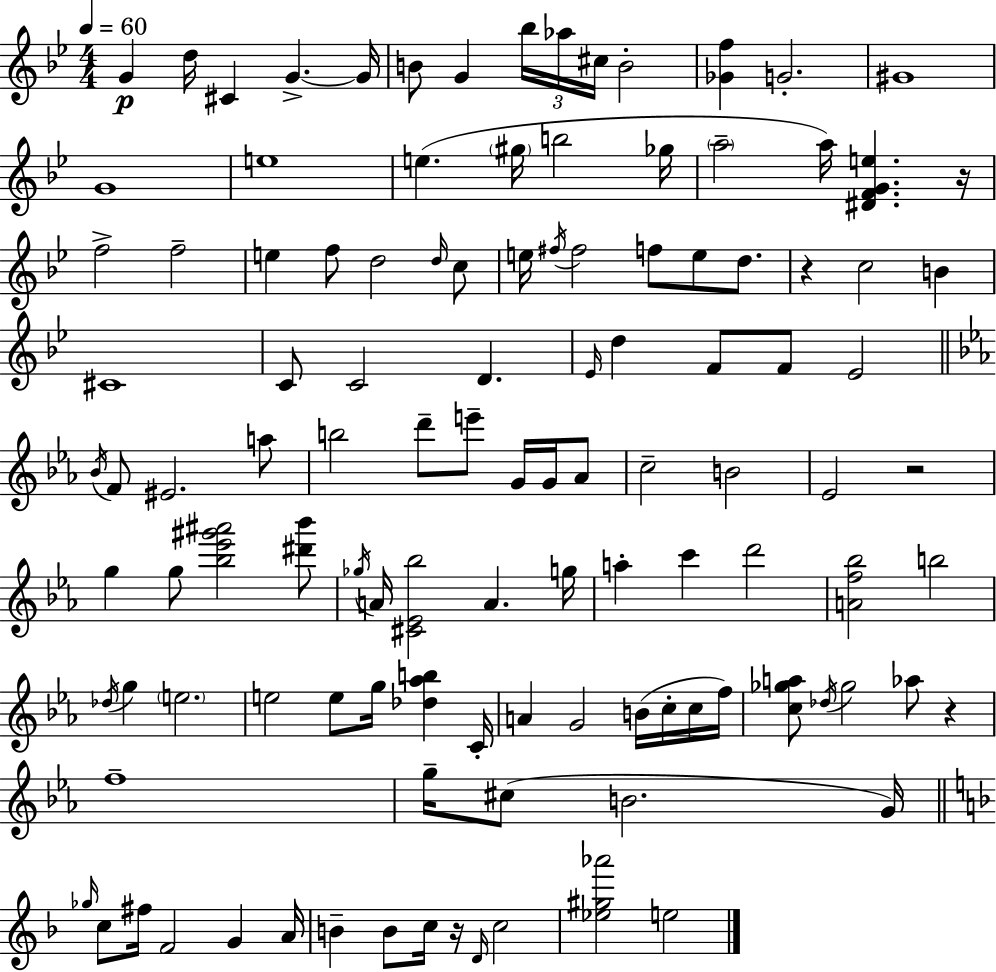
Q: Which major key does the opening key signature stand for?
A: Bb major